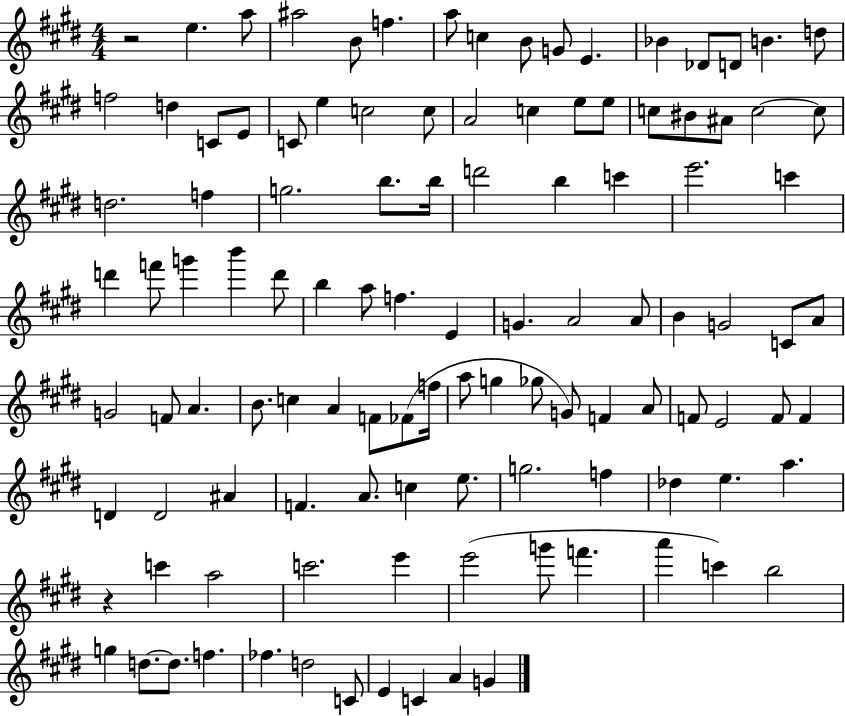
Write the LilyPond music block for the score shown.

{
  \clef treble
  \numericTimeSignature
  \time 4/4
  \key e \major
  r2 e''4. a''8 | ais''2 b'8 f''4. | a''8 c''4 b'8 g'8 e'4. | bes'4 des'8 d'8 b'4. d''8 | \break f''2 d''4 c'8 e'8 | c'8 e''4 c''2 c''8 | a'2 c''4 e''8 e''8 | c''8 bis'8 ais'8 c''2~ c''8 | \break d''2. f''4 | g''2. b''8. b''16 | d'''2 b''4 c'''4 | e'''2. c'''4 | \break d'''4 f'''8 g'''4 b'''4 d'''8 | b''4 a''8 f''4. e'4 | g'4. a'2 a'8 | b'4 g'2 c'8 a'8 | \break g'2 f'8 a'4. | b'8. c''4 a'4 f'8 fes'8( f''16 | a''8 g''4 ges''8 g'8) f'4 a'8 | f'8 e'2 f'8 f'4 | \break d'4 d'2 ais'4 | f'4. a'8. c''4 e''8. | g''2. f''4 | des''4 e''4. a''4. | \break r4 c'''4 a''2 | c'''2. e'''4 | e'''2( g'''8 f'''4. | a'''4 c'''4) b''2 | \break g''4 d''8.~ d''8. f''4. | fes''4. d''2 c'8 | e'4 c'4 a'4 g'4 | \bar "|."
}